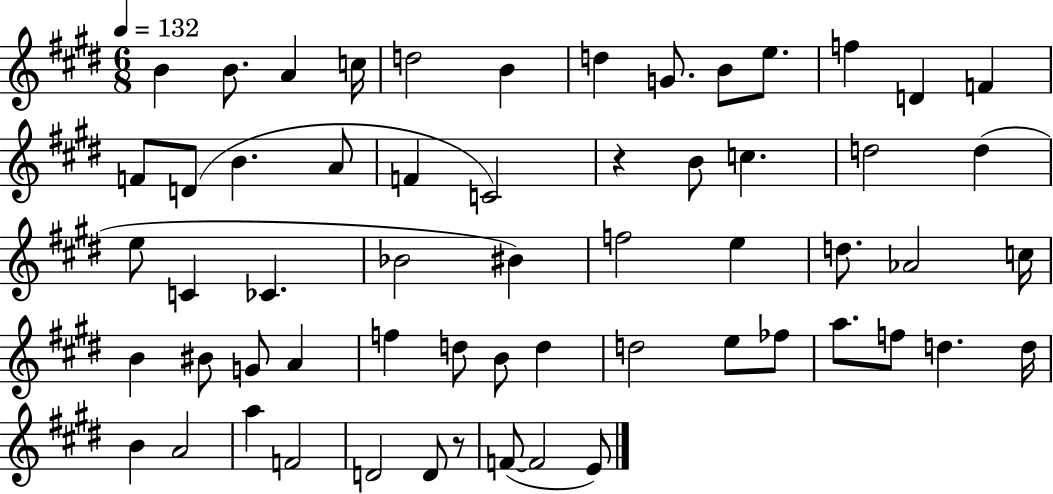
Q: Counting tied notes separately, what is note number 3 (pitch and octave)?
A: A4